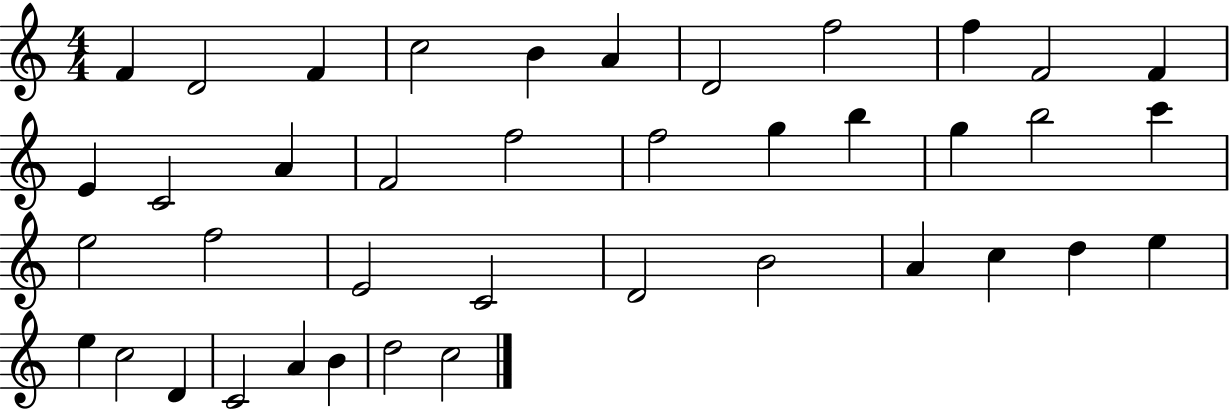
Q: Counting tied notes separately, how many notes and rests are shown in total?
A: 40